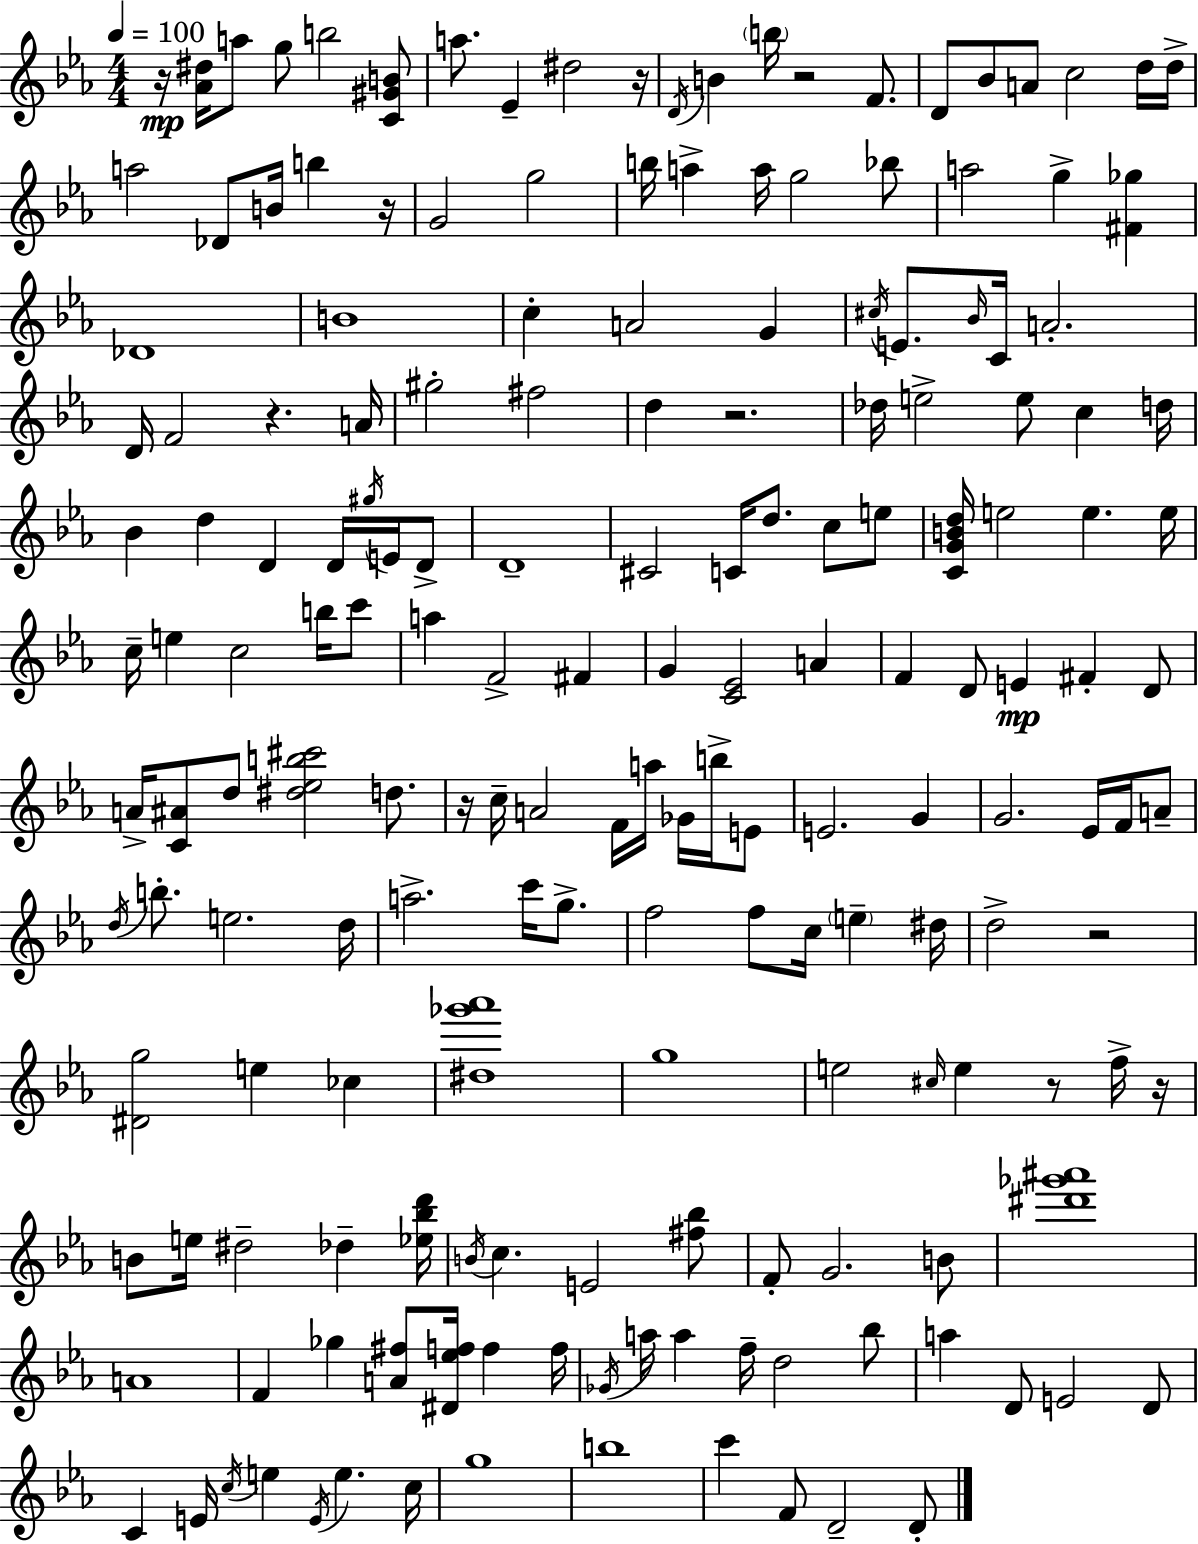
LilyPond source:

{
  \clef treble
  \numericTimeSignature
  \time 4/4
  \key ees \major
  \tempo 4 = 100
  r16\mp <aes' dis''>16 a''8 g''8 b''2 <c' gis' b'>8 | a''8. ees'4-- dis''2 r16 | \acciaccatura { d'16 } b'4 \parenthesize b''16 r2 f'8. | d'8 bes'8 a'8 c''2 d''16 d''16-> | \break a''2 des'8 b'16 b''4 r16 | g'2 g''2 | b''16 a''4-> a''16 g''2 bes''8 | a''2 g''4-> <fis' ges''>4 | \break des'1 | b'1 | c''4-. a'2 g'4 | \acciaccatura { cis''16 } e'8. \grace { bes'16 } c'16 a'2.-. | \break d'16 f'2 r4. a'16 | gis''2-. fis''2 | d''4 r2. | des''16 e''2-> e''8 c''4 d''16 | \break bes'4 d''4 d'4 d'16 \acciaccatura { gis''16 } e'16 d'8-> | d'1-- | cis'2 c'16 d''8. c''8 e''8 | <c' g' b' d''>16 e''2 e''4. e''16 | \break c''16-- e''4 c''2 b''16 c'''8 | a''4 f'2-> fis'4 | g'4 <c' ees'>2 a'4 | f'4 d'8 e'4\mp fis'4-. d'8 | \break a'16-> <c' ais'>8 d''8 <dis'' ees'' b'' cis'''>2 d''8. | r16 c''16-- a'2 f'16 a''16 ges'16 b''16-> e'8 | e'2. g'4 | g'2. ees'16 f'16 a'8-- | \break \acciaccatura { d''16 } b''8.-. e''2. d''16 | a''2.-> c'''16 g''8.-> | f''2 f''8 c''16 \parenthesize e''4-- dis''16 | d''2-> r2 | \break <dis' g''>2 e''4 ces''4 | <dis'' ges''' aes'''>1 | g''1 | e''2 \grace { cis''16 } e''4 r8 f''16-> r16 | \break b'8 e''16 dis''2-- des''4-- <ees'' bes'' d'''>16 | \acciaccatura { b'16 } c''4. e'2 <fis'' bes''>8 | f'8-. g'2. b'8 | <dis''' ges''' ais'''>1 | \break a'1 | f'4 ges''4 <a' fis''>8 <dis' ees'' f''>16 f''4 f''16 | \acciaccatura { ges'16 } a''16 a''4 f''16-- d''2 bes''8 | a''4 d'8 e'2 d'8 | \break c'4 e'16 \acciaccatura { c''16 } e''4 \acciaccatura { e'16 } e''4. c''16 | g''1 | b''1 | c'''4 f'8 d'2-- d'8-. | \break \bar "|."
}